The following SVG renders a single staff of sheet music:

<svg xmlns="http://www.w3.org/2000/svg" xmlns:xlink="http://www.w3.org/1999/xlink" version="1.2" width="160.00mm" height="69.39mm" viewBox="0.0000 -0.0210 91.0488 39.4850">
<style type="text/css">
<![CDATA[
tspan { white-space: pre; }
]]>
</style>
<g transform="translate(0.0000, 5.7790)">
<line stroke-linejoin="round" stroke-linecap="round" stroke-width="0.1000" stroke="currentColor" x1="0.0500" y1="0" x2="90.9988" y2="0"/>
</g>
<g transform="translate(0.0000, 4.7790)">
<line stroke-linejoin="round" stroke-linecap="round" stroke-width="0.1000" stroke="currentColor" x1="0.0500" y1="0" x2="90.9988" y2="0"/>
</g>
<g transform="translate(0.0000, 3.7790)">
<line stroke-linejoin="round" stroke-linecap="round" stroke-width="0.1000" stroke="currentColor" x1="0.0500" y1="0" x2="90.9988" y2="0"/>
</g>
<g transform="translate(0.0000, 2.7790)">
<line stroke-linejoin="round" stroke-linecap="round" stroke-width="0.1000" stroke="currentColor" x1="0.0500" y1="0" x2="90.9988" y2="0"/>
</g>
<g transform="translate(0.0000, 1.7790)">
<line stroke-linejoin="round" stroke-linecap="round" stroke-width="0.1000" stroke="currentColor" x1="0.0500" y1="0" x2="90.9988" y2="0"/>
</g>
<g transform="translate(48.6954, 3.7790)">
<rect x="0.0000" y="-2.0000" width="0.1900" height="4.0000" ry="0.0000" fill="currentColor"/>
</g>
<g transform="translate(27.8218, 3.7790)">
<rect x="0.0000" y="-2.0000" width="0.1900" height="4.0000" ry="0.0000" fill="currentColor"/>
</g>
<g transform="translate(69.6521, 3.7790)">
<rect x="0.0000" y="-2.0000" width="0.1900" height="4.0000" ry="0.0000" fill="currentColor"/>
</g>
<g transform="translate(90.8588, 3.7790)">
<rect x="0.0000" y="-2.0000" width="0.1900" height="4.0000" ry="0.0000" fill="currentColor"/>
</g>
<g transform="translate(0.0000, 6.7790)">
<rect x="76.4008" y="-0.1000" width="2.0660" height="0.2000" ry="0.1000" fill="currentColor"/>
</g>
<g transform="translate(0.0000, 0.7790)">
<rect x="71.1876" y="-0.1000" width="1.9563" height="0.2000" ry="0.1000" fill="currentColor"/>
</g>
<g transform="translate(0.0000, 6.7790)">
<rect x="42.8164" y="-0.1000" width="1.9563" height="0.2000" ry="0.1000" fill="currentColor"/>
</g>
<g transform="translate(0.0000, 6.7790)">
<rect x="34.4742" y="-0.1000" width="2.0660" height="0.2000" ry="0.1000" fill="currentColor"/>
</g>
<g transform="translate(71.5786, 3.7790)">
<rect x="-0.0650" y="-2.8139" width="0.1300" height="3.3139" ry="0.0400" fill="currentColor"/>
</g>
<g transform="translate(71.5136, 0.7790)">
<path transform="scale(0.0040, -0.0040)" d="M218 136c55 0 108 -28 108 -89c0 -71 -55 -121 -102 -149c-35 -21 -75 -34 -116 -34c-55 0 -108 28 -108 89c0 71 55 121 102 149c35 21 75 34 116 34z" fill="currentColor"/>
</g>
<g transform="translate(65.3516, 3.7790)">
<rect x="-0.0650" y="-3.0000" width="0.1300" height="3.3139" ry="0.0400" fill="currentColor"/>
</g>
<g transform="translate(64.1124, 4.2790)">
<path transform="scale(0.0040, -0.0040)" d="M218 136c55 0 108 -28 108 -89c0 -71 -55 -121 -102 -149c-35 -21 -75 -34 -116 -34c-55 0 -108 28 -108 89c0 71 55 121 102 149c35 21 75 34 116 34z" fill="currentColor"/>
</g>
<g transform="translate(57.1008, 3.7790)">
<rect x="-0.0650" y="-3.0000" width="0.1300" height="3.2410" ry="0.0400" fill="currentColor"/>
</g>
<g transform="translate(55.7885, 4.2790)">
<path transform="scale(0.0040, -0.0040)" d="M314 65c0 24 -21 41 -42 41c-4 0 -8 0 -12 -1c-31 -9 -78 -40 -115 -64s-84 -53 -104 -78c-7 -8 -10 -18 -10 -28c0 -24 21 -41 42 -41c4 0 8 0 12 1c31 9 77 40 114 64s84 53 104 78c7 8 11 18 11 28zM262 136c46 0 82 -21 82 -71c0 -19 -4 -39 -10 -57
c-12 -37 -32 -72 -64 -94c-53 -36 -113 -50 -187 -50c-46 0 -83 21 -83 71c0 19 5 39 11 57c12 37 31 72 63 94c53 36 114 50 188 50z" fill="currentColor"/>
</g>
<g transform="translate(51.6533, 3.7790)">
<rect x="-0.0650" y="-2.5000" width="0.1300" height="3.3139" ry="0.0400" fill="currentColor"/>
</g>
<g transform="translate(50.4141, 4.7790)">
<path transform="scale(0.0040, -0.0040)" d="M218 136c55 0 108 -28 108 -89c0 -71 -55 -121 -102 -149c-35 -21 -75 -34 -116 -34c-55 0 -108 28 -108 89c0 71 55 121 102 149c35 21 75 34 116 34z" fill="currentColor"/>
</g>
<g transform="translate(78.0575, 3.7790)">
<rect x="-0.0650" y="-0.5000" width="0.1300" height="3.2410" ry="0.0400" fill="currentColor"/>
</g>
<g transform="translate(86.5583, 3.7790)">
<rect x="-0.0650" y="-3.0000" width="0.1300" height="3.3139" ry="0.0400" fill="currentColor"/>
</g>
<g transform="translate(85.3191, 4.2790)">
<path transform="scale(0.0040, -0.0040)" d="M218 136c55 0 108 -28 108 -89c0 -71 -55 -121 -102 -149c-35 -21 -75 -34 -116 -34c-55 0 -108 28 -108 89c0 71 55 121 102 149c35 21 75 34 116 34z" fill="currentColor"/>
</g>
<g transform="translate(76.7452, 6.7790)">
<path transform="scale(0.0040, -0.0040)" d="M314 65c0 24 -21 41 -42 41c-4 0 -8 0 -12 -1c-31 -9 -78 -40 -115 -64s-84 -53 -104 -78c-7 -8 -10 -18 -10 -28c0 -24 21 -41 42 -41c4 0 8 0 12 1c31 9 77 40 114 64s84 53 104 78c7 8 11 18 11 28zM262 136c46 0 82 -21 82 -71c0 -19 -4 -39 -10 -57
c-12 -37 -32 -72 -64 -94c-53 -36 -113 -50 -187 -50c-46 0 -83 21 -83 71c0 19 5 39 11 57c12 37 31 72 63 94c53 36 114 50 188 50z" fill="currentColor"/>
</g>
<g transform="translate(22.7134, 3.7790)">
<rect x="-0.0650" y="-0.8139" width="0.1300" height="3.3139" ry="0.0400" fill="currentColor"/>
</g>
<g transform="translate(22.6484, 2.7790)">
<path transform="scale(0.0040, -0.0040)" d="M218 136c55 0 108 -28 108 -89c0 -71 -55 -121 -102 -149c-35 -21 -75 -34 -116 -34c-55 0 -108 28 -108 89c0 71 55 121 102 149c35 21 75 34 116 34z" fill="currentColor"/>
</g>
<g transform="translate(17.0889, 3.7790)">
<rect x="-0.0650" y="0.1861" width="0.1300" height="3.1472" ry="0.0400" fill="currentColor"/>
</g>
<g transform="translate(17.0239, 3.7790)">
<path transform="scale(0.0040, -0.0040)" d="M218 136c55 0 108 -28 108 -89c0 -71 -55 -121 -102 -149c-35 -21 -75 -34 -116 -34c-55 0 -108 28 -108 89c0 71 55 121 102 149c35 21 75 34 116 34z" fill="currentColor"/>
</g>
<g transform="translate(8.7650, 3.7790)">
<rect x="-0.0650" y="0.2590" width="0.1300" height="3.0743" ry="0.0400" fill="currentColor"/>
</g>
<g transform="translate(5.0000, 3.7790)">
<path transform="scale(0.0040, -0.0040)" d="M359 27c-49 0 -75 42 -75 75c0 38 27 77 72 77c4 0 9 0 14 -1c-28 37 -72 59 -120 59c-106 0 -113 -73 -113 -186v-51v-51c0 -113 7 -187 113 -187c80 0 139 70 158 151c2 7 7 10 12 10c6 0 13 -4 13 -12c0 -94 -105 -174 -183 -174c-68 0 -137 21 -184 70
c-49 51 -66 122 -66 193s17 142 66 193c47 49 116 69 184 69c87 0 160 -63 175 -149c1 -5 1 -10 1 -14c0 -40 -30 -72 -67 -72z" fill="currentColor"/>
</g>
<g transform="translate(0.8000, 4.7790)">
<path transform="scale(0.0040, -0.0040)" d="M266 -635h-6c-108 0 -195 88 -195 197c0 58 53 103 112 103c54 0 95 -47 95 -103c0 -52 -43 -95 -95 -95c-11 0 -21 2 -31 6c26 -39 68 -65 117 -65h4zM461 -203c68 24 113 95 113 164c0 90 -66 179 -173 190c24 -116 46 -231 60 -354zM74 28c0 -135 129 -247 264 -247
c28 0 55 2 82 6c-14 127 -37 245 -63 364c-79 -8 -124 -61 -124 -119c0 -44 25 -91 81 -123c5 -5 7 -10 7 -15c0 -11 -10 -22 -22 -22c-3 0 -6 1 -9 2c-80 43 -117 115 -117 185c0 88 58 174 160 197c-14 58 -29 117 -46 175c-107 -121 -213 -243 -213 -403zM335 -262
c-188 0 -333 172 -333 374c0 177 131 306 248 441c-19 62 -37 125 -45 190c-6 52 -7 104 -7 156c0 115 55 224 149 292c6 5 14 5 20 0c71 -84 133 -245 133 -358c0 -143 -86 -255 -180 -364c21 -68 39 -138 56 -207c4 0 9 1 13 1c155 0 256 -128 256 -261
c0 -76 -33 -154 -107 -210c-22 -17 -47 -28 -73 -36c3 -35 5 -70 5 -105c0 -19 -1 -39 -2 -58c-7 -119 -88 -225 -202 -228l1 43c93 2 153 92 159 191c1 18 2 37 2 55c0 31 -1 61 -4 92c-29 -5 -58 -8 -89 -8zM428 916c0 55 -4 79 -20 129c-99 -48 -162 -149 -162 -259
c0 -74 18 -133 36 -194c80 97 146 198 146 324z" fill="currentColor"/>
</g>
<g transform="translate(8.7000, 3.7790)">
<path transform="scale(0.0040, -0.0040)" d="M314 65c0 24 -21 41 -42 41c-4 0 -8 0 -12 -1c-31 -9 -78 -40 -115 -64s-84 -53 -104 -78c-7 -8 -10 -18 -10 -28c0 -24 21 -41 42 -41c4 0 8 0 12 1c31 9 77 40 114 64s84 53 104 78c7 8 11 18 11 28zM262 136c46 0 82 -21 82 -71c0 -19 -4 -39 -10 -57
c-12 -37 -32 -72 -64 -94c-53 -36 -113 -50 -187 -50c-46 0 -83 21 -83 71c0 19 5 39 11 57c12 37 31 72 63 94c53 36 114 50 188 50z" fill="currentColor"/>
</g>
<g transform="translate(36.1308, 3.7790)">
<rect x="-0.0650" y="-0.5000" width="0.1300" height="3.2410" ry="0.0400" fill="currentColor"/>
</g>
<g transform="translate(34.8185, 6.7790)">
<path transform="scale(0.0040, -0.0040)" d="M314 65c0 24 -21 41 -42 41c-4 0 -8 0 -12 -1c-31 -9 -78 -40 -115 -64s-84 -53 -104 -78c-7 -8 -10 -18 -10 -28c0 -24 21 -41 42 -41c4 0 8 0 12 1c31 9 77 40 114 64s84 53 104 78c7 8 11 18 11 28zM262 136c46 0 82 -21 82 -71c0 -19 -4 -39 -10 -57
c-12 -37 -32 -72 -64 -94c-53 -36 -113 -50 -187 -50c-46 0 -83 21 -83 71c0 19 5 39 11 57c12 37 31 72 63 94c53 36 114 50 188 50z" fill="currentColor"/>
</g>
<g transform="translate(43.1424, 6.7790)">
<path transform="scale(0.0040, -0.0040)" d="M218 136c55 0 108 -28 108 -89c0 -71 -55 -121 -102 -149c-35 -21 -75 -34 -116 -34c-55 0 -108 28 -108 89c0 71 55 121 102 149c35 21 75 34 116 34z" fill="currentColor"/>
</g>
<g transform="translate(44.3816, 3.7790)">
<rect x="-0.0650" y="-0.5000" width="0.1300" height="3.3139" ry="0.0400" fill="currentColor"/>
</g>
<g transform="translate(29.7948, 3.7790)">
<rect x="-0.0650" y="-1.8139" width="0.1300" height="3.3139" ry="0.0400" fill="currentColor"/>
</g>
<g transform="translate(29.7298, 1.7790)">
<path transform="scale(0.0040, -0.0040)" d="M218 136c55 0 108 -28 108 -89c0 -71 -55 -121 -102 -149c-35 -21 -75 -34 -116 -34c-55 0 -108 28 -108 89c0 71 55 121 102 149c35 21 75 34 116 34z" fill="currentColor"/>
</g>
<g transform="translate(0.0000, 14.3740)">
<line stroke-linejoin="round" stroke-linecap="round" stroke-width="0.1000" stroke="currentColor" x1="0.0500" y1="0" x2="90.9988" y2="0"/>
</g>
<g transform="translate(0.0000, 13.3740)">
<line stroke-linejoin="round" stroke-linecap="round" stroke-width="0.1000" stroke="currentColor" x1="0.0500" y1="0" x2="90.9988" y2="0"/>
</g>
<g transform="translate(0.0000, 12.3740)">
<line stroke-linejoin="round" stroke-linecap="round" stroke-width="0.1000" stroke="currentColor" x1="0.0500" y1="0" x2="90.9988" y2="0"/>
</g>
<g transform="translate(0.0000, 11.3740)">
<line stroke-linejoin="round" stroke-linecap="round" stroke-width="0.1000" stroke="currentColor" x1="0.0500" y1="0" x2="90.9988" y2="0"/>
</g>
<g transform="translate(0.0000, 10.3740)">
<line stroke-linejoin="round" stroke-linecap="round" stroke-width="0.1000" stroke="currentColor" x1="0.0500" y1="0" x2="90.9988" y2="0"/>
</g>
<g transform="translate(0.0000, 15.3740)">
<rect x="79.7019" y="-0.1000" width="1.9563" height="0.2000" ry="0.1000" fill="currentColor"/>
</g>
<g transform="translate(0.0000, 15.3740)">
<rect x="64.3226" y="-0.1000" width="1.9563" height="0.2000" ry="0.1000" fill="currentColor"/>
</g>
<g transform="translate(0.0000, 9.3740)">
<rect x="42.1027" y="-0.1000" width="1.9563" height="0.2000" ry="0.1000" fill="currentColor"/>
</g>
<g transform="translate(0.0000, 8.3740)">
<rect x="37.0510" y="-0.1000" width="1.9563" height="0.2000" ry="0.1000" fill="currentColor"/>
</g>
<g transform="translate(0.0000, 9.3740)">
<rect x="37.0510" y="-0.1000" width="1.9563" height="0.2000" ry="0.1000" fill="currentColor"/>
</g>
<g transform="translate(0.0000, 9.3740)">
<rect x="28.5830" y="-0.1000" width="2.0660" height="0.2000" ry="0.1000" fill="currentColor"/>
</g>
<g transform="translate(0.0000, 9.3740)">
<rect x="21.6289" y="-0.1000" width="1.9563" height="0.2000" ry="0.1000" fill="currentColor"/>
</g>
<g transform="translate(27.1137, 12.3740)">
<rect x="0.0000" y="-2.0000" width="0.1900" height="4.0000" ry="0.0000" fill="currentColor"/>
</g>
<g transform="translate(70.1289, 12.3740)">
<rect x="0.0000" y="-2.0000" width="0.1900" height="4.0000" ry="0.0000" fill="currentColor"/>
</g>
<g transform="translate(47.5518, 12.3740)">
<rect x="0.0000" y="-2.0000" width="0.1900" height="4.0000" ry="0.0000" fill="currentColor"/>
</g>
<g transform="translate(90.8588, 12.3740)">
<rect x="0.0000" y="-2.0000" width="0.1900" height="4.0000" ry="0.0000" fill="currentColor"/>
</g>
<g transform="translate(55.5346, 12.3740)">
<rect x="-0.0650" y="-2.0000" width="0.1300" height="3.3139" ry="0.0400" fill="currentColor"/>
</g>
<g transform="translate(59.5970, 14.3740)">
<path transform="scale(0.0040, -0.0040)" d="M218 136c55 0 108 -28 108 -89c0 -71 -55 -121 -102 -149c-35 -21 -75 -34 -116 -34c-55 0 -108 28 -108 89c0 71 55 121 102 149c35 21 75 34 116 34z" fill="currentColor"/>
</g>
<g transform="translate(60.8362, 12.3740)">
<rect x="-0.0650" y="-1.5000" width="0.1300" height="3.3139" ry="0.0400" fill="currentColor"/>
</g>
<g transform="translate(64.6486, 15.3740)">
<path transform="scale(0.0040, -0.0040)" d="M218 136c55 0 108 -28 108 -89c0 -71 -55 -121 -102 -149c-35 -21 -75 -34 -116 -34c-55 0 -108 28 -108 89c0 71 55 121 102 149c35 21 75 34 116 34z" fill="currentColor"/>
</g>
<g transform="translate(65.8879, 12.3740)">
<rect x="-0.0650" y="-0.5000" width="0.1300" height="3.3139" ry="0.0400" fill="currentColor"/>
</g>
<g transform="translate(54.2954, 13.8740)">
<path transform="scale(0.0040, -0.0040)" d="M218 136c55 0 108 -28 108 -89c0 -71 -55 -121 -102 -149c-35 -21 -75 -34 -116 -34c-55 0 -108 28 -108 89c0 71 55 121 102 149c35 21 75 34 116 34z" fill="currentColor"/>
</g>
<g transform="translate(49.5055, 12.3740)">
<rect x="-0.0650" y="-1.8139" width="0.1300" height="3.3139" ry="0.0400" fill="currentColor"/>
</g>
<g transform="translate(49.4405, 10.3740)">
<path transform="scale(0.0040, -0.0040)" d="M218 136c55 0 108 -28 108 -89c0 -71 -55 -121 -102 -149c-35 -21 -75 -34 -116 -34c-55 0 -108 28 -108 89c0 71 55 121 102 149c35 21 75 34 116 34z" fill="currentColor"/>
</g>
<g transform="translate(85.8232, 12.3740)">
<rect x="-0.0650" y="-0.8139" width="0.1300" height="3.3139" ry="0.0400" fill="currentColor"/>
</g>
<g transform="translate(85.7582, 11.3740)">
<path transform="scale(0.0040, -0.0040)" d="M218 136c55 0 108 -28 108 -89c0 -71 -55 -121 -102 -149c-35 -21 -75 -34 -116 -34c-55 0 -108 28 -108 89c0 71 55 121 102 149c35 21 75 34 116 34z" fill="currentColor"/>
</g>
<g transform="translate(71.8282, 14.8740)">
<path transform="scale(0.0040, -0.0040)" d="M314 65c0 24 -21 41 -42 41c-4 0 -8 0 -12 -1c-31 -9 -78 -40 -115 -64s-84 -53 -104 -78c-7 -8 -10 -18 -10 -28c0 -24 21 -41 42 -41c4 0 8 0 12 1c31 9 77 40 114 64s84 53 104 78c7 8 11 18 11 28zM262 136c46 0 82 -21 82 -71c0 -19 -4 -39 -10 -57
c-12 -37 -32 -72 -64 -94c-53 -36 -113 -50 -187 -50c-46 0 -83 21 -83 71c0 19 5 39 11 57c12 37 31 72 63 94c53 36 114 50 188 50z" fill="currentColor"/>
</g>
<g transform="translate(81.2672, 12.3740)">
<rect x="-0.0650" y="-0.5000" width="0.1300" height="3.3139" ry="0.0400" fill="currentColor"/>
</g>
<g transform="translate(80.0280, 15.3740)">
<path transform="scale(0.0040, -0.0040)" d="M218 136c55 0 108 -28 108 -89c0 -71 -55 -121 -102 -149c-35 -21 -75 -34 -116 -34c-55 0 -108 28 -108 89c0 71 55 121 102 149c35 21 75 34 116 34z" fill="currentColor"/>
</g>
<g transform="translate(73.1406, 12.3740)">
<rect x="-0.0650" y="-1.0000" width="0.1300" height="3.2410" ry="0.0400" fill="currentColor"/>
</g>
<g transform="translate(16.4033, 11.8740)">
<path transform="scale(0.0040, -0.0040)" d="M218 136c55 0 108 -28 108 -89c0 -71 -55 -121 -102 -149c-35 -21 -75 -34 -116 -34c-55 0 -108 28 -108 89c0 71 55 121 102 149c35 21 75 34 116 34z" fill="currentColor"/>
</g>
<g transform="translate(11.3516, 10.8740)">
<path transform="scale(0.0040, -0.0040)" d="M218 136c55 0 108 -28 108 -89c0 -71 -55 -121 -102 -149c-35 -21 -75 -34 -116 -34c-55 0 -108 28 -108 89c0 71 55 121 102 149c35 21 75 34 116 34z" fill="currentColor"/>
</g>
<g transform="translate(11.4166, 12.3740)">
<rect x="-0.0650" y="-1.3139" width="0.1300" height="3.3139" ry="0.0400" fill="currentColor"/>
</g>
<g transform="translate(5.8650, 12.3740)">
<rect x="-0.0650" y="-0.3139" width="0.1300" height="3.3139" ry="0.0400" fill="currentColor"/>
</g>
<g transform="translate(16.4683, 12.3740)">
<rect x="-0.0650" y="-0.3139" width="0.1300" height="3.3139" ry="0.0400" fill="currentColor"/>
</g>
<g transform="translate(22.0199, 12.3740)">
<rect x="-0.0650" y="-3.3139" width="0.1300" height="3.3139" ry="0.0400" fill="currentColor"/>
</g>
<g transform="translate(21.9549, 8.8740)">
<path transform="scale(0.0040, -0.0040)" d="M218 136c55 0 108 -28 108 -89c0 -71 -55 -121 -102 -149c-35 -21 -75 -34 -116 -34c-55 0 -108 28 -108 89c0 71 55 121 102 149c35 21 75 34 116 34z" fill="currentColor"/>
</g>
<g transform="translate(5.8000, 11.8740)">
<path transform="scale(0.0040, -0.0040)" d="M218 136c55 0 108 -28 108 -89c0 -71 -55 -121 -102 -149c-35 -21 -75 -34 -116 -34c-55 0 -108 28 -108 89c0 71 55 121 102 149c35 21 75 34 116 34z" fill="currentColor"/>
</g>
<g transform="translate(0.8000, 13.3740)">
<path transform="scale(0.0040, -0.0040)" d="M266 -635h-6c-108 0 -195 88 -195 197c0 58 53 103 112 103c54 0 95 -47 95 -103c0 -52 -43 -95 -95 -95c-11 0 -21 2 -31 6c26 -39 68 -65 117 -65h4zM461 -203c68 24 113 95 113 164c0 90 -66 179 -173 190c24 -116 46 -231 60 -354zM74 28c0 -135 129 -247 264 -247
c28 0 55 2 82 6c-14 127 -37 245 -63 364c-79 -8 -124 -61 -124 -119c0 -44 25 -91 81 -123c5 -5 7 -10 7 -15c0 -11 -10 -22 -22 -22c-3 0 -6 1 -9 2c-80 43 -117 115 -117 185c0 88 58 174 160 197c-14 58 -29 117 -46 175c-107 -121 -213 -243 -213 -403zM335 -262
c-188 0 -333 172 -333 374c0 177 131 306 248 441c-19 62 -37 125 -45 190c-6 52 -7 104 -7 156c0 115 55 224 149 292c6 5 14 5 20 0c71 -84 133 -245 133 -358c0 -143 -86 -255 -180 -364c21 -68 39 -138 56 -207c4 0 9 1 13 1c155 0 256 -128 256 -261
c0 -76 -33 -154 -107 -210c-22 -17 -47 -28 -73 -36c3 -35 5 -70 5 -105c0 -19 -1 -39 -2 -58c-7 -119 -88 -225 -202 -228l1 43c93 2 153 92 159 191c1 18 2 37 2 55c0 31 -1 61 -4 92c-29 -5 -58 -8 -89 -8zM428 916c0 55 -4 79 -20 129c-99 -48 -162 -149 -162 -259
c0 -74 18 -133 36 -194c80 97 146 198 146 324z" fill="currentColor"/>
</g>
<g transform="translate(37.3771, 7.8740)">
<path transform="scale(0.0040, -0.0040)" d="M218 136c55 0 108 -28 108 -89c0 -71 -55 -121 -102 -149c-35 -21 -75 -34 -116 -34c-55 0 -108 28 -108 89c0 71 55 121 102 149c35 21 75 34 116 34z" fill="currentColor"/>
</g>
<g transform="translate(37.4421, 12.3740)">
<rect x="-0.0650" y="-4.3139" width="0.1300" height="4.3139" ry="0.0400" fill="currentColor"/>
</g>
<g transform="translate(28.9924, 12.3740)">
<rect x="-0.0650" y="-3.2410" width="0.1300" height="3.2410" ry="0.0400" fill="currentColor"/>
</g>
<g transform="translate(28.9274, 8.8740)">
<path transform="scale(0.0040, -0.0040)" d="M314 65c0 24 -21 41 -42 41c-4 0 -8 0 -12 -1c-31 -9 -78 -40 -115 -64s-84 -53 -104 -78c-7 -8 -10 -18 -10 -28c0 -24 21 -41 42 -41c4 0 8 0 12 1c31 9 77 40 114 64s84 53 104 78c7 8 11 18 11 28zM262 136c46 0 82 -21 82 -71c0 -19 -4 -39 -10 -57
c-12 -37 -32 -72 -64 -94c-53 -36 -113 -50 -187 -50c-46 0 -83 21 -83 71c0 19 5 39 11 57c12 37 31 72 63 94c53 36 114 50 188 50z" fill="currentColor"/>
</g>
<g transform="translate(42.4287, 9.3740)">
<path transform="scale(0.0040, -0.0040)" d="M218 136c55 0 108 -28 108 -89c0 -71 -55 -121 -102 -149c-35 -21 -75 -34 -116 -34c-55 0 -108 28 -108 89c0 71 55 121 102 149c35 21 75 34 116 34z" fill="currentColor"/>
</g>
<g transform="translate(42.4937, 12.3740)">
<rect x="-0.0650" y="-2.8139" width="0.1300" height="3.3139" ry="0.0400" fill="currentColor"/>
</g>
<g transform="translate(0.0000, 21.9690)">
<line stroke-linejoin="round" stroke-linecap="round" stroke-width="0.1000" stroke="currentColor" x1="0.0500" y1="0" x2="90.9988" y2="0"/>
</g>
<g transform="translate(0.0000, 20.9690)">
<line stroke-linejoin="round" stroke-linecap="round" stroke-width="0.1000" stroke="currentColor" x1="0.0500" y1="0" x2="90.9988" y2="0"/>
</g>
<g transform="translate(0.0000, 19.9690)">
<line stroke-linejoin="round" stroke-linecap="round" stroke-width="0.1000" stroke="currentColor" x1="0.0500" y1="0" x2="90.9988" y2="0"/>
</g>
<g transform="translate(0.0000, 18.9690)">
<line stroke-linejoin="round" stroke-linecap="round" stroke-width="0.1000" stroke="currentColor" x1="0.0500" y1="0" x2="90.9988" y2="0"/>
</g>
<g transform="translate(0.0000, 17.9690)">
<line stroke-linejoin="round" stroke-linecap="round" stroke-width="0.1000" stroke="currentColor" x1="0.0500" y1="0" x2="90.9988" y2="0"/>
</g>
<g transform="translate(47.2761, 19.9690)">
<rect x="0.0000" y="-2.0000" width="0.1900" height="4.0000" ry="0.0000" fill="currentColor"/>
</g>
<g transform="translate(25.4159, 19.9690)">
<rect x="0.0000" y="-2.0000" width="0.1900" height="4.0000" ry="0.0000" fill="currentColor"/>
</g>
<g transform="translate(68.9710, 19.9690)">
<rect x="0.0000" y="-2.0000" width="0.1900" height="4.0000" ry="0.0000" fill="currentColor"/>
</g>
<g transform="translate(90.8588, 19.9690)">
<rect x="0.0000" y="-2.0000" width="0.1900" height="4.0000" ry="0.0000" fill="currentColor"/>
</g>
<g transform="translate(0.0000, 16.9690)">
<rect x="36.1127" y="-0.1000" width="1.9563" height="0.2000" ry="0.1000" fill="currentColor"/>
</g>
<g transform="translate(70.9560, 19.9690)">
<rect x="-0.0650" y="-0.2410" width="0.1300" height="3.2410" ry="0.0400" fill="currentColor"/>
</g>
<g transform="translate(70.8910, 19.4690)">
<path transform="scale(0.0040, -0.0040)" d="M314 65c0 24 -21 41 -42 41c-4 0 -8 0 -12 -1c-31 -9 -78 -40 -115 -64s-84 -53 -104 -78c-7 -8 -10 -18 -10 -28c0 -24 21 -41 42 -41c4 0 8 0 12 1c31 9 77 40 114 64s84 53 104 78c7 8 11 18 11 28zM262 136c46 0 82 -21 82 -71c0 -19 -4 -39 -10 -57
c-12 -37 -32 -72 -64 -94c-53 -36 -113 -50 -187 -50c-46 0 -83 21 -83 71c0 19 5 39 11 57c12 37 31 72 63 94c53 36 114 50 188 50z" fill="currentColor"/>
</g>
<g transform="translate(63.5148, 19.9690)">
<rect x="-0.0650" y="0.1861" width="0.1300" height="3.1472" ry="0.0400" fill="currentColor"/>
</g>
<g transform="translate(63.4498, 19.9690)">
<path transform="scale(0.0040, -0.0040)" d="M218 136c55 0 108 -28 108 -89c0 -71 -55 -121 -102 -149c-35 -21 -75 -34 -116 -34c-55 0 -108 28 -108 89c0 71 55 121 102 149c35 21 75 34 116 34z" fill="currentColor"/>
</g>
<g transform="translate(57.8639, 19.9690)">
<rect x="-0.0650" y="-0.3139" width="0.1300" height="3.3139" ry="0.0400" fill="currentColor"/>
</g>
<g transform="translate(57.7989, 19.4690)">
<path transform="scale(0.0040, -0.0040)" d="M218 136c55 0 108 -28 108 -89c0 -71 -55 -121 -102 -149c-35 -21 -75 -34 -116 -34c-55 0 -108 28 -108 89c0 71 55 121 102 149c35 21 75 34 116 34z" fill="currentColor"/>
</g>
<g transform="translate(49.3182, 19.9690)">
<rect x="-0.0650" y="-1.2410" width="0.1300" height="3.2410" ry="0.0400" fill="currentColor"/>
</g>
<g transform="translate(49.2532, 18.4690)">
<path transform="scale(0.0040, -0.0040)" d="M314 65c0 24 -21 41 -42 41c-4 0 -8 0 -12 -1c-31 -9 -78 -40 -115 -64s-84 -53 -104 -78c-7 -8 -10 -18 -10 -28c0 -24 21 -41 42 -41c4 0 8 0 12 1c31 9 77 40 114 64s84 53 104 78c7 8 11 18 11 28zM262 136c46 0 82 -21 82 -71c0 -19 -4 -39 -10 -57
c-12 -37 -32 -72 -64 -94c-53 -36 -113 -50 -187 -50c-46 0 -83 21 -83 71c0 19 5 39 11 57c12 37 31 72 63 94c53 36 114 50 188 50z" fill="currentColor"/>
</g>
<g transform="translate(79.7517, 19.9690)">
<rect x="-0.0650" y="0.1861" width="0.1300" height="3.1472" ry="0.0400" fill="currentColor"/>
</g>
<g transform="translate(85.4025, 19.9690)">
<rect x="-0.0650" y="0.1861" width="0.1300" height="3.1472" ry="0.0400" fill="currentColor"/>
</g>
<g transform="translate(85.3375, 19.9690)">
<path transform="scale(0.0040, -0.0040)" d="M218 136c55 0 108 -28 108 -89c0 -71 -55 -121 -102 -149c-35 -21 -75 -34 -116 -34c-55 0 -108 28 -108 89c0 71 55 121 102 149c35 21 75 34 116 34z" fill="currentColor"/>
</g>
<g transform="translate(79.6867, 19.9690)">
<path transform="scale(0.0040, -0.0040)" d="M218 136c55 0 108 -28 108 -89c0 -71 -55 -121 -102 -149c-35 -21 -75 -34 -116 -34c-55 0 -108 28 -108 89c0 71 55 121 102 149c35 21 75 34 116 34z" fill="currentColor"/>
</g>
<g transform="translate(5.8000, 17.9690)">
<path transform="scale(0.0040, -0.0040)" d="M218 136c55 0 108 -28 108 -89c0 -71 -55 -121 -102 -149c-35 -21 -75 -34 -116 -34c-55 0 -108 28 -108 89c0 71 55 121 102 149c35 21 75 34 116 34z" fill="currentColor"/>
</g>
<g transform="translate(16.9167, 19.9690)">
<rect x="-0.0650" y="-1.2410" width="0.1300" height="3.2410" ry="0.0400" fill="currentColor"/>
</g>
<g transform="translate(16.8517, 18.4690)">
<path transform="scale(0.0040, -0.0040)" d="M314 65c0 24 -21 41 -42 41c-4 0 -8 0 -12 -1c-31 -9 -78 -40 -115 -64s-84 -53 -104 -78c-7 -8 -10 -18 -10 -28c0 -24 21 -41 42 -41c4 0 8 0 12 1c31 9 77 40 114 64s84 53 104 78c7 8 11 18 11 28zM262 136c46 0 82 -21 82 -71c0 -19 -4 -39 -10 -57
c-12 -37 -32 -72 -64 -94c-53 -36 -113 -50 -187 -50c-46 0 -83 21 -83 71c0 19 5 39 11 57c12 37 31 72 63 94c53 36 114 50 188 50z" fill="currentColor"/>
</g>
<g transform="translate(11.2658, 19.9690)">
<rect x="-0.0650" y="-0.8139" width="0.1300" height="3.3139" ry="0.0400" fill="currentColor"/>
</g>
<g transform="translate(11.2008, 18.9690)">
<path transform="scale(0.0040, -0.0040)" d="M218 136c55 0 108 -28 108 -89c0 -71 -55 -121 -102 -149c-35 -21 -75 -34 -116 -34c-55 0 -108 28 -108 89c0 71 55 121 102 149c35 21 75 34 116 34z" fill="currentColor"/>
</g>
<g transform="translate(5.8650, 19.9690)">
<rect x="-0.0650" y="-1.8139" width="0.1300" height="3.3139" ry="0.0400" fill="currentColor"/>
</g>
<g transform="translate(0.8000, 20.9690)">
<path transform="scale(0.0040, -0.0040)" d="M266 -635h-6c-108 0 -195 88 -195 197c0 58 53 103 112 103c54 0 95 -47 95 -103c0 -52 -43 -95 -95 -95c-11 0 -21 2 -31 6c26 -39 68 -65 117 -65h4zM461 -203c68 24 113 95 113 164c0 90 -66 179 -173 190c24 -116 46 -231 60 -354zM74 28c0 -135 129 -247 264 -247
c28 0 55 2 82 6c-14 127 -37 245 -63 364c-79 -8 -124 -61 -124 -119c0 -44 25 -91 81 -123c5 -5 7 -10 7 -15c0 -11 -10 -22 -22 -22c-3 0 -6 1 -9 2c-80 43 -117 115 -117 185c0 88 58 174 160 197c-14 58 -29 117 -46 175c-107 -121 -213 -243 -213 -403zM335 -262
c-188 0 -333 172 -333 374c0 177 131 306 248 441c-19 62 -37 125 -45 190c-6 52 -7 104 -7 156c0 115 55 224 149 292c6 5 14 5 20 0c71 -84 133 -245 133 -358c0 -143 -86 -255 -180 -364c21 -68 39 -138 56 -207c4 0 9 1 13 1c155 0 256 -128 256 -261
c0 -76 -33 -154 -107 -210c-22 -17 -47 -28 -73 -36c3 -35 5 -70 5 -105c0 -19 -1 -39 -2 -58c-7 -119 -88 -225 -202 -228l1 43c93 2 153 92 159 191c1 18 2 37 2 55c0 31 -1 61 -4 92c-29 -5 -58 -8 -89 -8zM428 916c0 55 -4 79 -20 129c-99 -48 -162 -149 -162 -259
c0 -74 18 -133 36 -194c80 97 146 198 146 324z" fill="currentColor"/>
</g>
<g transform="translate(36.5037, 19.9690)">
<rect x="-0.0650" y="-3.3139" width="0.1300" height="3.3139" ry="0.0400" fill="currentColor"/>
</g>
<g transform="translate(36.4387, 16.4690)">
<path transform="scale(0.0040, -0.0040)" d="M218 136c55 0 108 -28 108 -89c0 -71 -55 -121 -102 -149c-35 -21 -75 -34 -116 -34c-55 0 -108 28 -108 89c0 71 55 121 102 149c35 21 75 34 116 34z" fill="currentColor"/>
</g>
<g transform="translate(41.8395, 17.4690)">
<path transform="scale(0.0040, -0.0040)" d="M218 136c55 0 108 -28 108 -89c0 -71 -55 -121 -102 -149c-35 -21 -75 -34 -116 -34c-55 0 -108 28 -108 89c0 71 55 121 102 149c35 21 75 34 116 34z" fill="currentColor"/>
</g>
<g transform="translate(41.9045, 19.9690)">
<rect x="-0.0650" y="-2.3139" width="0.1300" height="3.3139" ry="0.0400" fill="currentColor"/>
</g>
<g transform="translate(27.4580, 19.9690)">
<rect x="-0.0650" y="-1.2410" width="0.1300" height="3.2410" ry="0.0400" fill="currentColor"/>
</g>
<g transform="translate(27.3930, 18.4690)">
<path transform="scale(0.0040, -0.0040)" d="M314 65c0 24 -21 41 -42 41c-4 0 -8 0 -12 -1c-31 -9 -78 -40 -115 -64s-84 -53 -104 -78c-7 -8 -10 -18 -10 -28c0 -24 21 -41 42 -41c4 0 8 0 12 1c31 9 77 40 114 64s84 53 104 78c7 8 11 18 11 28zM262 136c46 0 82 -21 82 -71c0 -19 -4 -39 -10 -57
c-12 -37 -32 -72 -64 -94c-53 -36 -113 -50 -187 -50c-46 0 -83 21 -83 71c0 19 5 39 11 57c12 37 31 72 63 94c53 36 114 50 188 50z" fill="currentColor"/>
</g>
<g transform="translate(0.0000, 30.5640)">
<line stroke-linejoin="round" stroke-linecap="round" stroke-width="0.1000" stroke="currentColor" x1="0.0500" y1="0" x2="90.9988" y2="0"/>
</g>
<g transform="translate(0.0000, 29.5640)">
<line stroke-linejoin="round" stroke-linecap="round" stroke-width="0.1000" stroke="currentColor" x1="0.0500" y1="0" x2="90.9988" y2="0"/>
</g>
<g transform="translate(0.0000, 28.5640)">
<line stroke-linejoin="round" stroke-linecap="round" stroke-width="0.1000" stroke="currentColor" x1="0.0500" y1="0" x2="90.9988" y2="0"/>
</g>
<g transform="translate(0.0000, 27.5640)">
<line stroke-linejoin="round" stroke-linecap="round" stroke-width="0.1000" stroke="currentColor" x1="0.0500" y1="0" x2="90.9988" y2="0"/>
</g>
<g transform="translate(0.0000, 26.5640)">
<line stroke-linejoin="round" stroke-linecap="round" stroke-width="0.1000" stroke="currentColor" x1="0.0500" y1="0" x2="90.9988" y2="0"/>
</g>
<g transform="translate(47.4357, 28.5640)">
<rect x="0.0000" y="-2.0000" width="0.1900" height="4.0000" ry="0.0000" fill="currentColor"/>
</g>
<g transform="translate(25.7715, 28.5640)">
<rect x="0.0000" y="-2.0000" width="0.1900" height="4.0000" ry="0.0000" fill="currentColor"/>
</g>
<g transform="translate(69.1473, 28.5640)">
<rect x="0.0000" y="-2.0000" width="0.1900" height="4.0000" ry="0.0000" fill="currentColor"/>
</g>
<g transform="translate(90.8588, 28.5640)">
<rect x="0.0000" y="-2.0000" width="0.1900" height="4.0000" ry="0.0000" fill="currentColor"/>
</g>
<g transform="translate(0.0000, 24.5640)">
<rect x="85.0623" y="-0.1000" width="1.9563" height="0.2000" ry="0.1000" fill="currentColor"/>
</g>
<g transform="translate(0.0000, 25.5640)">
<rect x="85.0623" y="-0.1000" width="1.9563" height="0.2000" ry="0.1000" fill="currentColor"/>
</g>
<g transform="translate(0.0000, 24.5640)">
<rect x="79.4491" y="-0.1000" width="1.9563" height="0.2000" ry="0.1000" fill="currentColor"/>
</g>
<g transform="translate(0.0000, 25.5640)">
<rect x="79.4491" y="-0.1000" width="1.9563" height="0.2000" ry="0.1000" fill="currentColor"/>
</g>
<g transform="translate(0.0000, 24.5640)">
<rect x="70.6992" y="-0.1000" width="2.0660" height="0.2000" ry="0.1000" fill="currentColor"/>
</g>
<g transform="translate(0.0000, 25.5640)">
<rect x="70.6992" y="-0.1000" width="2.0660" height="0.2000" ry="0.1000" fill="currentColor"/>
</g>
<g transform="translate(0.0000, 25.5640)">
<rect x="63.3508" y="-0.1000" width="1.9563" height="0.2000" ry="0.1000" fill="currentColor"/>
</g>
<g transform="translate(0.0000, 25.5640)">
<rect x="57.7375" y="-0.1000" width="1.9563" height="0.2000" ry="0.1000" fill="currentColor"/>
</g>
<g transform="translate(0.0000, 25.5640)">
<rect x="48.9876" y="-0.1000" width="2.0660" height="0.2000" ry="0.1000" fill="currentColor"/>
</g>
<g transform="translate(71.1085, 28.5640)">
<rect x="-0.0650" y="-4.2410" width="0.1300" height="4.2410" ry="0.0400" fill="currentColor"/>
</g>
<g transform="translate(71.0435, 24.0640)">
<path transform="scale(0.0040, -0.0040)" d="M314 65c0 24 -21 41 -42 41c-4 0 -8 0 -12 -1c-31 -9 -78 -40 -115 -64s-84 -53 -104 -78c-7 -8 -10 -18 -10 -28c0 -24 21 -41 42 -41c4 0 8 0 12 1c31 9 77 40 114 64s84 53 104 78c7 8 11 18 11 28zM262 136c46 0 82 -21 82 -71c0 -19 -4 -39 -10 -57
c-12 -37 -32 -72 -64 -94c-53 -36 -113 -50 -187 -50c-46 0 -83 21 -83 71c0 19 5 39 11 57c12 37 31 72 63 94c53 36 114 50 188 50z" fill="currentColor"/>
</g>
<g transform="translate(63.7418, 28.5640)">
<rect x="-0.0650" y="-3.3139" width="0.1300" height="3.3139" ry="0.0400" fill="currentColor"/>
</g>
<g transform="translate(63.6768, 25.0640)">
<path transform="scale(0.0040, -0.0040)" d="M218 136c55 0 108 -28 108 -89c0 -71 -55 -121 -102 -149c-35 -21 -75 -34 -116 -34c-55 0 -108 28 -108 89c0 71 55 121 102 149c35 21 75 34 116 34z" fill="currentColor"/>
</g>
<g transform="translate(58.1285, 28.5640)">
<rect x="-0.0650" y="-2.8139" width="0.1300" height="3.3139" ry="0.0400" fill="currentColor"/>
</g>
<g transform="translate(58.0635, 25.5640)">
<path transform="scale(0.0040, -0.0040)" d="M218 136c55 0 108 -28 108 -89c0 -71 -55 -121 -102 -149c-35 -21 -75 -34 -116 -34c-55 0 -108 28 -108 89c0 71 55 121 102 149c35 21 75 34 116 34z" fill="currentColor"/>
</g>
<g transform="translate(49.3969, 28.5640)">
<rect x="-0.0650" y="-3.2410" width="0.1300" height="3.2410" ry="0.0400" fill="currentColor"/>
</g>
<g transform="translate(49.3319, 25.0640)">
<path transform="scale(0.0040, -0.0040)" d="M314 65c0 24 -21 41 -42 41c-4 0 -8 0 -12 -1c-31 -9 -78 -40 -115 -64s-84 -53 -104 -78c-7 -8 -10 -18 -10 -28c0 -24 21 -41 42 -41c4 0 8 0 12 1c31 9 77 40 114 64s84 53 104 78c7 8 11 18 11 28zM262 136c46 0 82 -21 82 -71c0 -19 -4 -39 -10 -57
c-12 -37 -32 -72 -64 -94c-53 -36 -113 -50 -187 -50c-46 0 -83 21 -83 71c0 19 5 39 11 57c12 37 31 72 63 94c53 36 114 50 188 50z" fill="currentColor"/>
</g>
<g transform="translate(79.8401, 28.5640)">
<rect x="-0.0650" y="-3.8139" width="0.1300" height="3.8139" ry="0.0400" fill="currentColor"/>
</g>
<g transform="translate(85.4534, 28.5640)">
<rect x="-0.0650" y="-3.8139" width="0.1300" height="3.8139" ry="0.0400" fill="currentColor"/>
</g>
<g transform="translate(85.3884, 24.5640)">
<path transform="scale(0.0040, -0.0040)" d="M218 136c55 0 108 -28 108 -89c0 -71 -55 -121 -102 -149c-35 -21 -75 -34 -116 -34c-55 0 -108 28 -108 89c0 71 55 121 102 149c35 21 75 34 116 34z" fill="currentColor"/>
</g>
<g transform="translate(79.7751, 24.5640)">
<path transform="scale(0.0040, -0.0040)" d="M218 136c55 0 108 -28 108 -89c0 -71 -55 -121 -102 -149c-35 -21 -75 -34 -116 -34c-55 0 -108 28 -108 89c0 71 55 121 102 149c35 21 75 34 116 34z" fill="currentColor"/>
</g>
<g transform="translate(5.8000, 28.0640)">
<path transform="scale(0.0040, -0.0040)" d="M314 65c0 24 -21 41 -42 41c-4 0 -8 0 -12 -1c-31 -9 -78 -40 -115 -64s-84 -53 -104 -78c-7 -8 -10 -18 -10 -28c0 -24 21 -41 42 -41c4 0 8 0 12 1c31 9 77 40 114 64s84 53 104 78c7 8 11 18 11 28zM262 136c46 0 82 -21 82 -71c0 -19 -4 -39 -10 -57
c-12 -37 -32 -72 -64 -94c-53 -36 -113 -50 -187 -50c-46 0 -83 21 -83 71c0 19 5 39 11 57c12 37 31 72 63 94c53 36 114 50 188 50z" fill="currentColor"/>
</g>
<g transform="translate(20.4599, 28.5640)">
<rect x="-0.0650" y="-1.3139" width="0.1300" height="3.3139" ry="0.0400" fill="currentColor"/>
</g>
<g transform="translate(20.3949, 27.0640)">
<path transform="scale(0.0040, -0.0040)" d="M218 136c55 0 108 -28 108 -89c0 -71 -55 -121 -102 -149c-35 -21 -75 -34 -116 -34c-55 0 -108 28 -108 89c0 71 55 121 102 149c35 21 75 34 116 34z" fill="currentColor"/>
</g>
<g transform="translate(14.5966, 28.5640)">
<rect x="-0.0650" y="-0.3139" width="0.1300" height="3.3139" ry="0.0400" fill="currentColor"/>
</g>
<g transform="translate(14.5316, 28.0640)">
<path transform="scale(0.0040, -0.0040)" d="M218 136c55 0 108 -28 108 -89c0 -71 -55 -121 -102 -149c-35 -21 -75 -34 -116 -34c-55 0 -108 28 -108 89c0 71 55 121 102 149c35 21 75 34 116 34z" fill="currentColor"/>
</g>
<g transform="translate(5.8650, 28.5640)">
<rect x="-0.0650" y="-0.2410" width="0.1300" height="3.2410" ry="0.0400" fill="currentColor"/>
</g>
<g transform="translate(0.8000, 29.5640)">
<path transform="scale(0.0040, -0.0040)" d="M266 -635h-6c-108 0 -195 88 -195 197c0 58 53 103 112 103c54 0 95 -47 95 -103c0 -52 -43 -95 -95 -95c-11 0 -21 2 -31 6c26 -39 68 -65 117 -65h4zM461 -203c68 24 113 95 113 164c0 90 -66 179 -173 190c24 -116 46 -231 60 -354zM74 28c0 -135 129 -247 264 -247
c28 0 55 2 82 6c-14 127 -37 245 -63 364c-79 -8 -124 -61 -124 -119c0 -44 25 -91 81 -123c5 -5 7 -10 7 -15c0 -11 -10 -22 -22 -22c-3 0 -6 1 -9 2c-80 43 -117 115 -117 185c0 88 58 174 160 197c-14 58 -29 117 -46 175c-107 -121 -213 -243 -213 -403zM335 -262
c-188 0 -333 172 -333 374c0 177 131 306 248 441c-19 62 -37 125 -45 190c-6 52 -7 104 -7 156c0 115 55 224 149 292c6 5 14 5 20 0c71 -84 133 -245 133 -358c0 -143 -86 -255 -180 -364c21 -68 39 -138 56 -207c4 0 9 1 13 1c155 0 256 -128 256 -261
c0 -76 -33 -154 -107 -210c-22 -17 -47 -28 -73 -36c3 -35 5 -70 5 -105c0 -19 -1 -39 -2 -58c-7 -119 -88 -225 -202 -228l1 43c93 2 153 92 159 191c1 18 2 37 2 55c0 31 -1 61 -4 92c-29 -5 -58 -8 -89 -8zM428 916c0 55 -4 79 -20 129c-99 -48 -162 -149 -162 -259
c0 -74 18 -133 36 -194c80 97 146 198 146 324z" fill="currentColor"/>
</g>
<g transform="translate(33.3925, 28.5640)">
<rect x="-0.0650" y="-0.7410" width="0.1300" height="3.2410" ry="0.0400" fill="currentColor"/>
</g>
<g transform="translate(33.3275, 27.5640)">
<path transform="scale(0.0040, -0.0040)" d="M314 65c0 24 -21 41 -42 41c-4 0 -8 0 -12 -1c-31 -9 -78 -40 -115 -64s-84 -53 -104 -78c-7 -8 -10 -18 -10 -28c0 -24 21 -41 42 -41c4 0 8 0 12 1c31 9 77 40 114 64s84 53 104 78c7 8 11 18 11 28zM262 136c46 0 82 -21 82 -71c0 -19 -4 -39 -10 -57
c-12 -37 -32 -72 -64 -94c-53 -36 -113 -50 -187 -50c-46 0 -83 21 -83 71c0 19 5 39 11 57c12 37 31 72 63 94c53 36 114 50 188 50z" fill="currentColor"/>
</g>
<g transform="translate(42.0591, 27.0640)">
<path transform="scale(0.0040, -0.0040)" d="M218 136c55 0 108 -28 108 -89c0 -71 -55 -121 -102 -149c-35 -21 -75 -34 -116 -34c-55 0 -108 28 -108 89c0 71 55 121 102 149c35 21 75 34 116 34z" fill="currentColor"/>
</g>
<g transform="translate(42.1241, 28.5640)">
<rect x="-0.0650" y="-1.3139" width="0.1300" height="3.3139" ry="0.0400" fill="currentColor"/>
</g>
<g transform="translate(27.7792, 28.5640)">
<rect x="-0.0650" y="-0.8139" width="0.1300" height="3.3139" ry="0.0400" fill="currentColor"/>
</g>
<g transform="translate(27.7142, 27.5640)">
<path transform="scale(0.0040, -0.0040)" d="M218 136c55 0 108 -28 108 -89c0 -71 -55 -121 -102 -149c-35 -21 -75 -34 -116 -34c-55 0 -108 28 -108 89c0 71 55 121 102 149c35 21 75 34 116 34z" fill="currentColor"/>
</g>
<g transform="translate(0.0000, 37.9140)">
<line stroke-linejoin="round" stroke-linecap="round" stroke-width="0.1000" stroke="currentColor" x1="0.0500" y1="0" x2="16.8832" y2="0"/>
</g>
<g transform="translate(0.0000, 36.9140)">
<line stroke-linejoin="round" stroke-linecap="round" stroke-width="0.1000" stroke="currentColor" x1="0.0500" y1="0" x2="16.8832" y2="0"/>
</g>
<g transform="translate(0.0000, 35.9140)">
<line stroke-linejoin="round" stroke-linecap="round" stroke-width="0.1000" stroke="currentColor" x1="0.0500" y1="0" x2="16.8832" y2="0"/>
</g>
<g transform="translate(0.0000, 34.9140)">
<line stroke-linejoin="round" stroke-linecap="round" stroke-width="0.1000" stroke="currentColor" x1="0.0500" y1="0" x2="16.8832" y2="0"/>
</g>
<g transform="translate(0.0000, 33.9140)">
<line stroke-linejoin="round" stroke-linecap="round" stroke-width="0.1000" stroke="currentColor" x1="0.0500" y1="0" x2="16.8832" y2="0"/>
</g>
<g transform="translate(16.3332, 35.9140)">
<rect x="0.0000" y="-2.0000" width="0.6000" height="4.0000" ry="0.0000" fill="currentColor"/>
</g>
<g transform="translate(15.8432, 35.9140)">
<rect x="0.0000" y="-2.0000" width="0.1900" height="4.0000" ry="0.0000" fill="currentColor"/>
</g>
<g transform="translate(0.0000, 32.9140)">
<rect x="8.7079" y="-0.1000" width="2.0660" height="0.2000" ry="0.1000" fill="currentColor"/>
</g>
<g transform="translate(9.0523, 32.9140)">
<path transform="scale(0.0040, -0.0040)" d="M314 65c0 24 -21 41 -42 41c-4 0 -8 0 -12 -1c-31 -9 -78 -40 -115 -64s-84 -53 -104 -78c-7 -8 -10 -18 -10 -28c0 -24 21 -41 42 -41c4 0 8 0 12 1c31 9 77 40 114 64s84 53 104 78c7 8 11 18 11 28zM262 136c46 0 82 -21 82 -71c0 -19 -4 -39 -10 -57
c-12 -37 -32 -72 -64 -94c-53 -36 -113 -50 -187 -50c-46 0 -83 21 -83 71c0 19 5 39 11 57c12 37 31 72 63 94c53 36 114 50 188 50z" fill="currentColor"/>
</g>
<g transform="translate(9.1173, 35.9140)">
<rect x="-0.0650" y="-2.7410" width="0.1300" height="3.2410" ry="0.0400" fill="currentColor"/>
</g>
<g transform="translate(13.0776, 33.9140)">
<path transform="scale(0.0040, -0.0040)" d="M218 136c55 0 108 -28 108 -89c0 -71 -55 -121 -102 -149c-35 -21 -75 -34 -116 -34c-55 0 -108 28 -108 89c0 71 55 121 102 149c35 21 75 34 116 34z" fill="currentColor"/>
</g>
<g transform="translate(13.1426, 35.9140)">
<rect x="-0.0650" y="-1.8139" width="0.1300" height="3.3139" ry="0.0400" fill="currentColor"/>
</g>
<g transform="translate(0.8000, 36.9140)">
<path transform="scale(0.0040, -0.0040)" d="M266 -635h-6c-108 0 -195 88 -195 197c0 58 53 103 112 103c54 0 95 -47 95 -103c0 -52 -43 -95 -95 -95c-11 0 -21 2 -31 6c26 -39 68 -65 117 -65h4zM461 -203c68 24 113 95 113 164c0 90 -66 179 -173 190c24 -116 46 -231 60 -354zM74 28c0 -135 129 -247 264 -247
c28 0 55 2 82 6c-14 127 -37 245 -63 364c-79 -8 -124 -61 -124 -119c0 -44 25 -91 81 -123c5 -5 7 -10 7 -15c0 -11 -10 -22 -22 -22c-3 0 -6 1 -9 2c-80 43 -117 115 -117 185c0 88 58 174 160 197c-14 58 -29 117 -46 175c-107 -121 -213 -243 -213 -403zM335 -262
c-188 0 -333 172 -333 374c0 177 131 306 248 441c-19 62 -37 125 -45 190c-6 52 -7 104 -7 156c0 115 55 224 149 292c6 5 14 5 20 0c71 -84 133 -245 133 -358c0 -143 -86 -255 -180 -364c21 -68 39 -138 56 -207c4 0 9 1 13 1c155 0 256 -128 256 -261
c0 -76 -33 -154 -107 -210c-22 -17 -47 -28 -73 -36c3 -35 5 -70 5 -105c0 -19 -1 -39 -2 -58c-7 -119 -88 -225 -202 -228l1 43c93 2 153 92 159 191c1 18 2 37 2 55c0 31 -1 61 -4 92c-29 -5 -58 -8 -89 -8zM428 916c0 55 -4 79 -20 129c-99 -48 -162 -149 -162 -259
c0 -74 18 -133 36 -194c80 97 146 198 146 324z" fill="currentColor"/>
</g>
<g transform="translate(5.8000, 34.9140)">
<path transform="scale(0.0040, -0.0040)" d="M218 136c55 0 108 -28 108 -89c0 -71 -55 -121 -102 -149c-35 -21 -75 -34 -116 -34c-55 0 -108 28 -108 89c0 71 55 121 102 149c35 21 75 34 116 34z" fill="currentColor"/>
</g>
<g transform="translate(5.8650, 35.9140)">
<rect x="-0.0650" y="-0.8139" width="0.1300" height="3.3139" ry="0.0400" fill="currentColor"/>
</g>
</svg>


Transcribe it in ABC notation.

X:1
T:
M:C
L:1/8
K:C
B4 B2 d2 | f2 C4 C2 | G2 A4 A2 | a2 C4 A2 |
c2 e2 c2 b2 | b4 d'2 a2 | f2 F2 E2 C2 | D4 C2 d2 |
f2 d2 e4 | e4 b2 g2 | e4 c2 B2 | c4 B2 B2 |
c4 c2 e2 | d2 d4 e2 | b4 a2 b2 | d'4 c'2 c'2 |
d2 a4 f2 |]